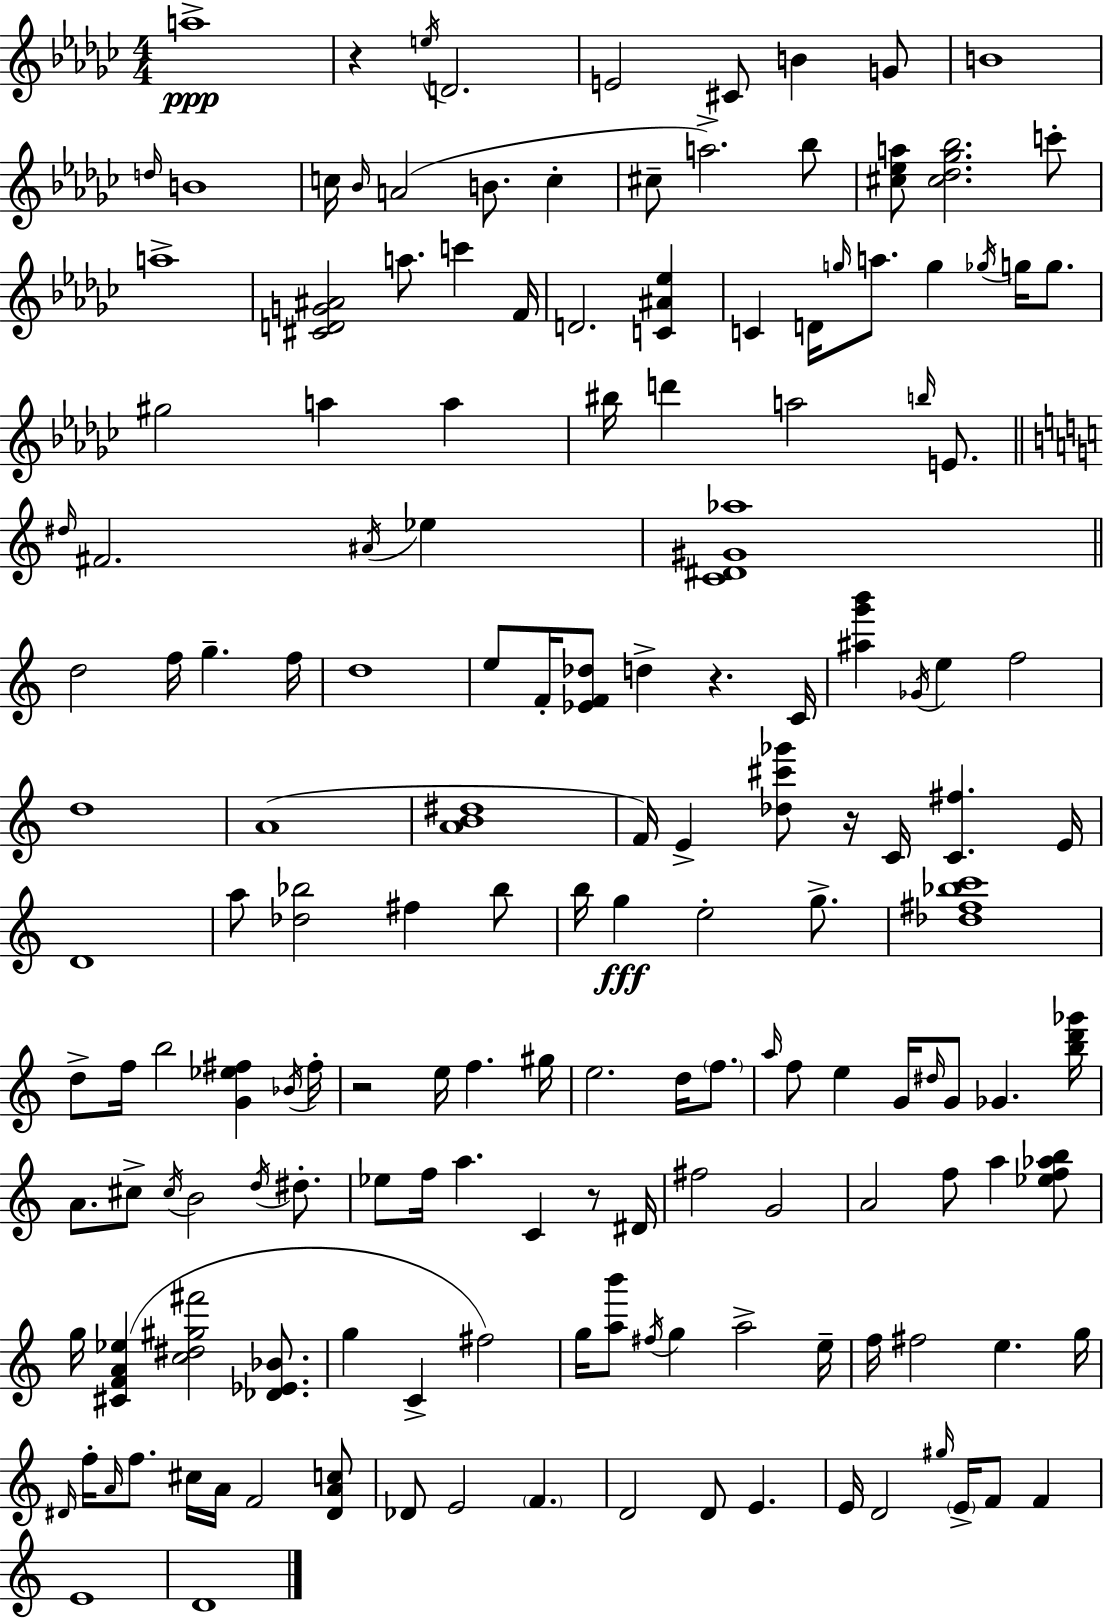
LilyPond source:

{
  \clef treble
  \numericTimeSignature
  \time 4/4
  \key ees \minor
  a''1->\ppp | r4 \acciaccatura { e''16 } d'2. | e'2 cis'8 b'4 g'8 | b'1 | \break \grace { d''16 } b'1 | c''16 \grace { bes'16 } a'2( b'8. c''4-. | cis''8-- a''2.->) bes''8 | <cis'' ees'' a''>8 <cis'' des'' ges'' bes''>2. c'''8-. | \break a''1-> | <cis' d' g' ais'>2 a''8. c'''4 f'16 | d'2. <c' ais' ees''>4 | c'4 d'16 \grace { g''16 } a''8. g''4 \acciaccatura { ges''16 } g''16 g''8. | \break gis''2 a''4 a''4 | bis''16 d'''4 a''2 \grace { b''16 } e'8. | \bar "||" \break \key c \major \grace { dis''16 } fis'2. \acciaccatura { ais'16 } ees''4 | <c' dis' gis' aes''>1 | \bar "||" \break \key c \major d''2 f''16 g''4.-- f''16 | d''1 | e''8 f'16-. <ees' f' des''>8 d''4-> r4. c'16 | <ais'' g''' b'''>4 \acciaccatura { ges'16 } e''4 f''2 | \break d''1 | a'1( | <a' b' dis''>1 | f'16) e'4-> <des'' cis''' ges'''>8 r16 c'16 <c' fis''>4. e'16 | \break d'1 | a''8 <des'' bes''>2 fis''4 bes''8 | b''16 g''4\fff e''2-. g''8.-> | <des'' fis'' bes'' c'''>1 | \break d''8-> f''16 b''2 <g' ees'' fis''>4 \acciaccatura { bes'16 } fis''16-. | r2 e''16 f''4. gis''16 | e''2. d''16 \parenthesize f''8. | \grace { a''16 } f''8 e''4 g'16 \grace { dis''16 } g'8 ges'4. <b'' d''' ges'''>16 | \break a'8. cis''8-> \acciaccatura { cis''16 } b'2 \acciaccatura { d''16 } dis''8.-. | ees''8 f''16 a''4. c'4 r8 dis'16 | fis''2 g'2 | a'2 f''8 a''4 <ees'' f'' aes'' b''>8 | \break g''16 <cis' f' a' ees''>4( <c'' dis'' gis'' fis'''>2 <des' ees' bes'>8. | g''4 c'4-> fis''2) | g''16 <a'' b'''>8 \acciaccatura { fis''16 } g''4 a''2-> e''16-- | f''16 fis''2 e''4. g''16 | \break \grace { dis'16 } f''16-. \grace { a'16 } f''8. cis''16 a'16 f'2 <dis' a' c''>8 | des'8 e'2 \parenthesize f'4. | d'2 d'8 e'4. | e'16 d'2 \grace { gis''16 } \parenthesize e'16-> f'8 f'4 | \break e'1 | d'1 | \bar "|."
}